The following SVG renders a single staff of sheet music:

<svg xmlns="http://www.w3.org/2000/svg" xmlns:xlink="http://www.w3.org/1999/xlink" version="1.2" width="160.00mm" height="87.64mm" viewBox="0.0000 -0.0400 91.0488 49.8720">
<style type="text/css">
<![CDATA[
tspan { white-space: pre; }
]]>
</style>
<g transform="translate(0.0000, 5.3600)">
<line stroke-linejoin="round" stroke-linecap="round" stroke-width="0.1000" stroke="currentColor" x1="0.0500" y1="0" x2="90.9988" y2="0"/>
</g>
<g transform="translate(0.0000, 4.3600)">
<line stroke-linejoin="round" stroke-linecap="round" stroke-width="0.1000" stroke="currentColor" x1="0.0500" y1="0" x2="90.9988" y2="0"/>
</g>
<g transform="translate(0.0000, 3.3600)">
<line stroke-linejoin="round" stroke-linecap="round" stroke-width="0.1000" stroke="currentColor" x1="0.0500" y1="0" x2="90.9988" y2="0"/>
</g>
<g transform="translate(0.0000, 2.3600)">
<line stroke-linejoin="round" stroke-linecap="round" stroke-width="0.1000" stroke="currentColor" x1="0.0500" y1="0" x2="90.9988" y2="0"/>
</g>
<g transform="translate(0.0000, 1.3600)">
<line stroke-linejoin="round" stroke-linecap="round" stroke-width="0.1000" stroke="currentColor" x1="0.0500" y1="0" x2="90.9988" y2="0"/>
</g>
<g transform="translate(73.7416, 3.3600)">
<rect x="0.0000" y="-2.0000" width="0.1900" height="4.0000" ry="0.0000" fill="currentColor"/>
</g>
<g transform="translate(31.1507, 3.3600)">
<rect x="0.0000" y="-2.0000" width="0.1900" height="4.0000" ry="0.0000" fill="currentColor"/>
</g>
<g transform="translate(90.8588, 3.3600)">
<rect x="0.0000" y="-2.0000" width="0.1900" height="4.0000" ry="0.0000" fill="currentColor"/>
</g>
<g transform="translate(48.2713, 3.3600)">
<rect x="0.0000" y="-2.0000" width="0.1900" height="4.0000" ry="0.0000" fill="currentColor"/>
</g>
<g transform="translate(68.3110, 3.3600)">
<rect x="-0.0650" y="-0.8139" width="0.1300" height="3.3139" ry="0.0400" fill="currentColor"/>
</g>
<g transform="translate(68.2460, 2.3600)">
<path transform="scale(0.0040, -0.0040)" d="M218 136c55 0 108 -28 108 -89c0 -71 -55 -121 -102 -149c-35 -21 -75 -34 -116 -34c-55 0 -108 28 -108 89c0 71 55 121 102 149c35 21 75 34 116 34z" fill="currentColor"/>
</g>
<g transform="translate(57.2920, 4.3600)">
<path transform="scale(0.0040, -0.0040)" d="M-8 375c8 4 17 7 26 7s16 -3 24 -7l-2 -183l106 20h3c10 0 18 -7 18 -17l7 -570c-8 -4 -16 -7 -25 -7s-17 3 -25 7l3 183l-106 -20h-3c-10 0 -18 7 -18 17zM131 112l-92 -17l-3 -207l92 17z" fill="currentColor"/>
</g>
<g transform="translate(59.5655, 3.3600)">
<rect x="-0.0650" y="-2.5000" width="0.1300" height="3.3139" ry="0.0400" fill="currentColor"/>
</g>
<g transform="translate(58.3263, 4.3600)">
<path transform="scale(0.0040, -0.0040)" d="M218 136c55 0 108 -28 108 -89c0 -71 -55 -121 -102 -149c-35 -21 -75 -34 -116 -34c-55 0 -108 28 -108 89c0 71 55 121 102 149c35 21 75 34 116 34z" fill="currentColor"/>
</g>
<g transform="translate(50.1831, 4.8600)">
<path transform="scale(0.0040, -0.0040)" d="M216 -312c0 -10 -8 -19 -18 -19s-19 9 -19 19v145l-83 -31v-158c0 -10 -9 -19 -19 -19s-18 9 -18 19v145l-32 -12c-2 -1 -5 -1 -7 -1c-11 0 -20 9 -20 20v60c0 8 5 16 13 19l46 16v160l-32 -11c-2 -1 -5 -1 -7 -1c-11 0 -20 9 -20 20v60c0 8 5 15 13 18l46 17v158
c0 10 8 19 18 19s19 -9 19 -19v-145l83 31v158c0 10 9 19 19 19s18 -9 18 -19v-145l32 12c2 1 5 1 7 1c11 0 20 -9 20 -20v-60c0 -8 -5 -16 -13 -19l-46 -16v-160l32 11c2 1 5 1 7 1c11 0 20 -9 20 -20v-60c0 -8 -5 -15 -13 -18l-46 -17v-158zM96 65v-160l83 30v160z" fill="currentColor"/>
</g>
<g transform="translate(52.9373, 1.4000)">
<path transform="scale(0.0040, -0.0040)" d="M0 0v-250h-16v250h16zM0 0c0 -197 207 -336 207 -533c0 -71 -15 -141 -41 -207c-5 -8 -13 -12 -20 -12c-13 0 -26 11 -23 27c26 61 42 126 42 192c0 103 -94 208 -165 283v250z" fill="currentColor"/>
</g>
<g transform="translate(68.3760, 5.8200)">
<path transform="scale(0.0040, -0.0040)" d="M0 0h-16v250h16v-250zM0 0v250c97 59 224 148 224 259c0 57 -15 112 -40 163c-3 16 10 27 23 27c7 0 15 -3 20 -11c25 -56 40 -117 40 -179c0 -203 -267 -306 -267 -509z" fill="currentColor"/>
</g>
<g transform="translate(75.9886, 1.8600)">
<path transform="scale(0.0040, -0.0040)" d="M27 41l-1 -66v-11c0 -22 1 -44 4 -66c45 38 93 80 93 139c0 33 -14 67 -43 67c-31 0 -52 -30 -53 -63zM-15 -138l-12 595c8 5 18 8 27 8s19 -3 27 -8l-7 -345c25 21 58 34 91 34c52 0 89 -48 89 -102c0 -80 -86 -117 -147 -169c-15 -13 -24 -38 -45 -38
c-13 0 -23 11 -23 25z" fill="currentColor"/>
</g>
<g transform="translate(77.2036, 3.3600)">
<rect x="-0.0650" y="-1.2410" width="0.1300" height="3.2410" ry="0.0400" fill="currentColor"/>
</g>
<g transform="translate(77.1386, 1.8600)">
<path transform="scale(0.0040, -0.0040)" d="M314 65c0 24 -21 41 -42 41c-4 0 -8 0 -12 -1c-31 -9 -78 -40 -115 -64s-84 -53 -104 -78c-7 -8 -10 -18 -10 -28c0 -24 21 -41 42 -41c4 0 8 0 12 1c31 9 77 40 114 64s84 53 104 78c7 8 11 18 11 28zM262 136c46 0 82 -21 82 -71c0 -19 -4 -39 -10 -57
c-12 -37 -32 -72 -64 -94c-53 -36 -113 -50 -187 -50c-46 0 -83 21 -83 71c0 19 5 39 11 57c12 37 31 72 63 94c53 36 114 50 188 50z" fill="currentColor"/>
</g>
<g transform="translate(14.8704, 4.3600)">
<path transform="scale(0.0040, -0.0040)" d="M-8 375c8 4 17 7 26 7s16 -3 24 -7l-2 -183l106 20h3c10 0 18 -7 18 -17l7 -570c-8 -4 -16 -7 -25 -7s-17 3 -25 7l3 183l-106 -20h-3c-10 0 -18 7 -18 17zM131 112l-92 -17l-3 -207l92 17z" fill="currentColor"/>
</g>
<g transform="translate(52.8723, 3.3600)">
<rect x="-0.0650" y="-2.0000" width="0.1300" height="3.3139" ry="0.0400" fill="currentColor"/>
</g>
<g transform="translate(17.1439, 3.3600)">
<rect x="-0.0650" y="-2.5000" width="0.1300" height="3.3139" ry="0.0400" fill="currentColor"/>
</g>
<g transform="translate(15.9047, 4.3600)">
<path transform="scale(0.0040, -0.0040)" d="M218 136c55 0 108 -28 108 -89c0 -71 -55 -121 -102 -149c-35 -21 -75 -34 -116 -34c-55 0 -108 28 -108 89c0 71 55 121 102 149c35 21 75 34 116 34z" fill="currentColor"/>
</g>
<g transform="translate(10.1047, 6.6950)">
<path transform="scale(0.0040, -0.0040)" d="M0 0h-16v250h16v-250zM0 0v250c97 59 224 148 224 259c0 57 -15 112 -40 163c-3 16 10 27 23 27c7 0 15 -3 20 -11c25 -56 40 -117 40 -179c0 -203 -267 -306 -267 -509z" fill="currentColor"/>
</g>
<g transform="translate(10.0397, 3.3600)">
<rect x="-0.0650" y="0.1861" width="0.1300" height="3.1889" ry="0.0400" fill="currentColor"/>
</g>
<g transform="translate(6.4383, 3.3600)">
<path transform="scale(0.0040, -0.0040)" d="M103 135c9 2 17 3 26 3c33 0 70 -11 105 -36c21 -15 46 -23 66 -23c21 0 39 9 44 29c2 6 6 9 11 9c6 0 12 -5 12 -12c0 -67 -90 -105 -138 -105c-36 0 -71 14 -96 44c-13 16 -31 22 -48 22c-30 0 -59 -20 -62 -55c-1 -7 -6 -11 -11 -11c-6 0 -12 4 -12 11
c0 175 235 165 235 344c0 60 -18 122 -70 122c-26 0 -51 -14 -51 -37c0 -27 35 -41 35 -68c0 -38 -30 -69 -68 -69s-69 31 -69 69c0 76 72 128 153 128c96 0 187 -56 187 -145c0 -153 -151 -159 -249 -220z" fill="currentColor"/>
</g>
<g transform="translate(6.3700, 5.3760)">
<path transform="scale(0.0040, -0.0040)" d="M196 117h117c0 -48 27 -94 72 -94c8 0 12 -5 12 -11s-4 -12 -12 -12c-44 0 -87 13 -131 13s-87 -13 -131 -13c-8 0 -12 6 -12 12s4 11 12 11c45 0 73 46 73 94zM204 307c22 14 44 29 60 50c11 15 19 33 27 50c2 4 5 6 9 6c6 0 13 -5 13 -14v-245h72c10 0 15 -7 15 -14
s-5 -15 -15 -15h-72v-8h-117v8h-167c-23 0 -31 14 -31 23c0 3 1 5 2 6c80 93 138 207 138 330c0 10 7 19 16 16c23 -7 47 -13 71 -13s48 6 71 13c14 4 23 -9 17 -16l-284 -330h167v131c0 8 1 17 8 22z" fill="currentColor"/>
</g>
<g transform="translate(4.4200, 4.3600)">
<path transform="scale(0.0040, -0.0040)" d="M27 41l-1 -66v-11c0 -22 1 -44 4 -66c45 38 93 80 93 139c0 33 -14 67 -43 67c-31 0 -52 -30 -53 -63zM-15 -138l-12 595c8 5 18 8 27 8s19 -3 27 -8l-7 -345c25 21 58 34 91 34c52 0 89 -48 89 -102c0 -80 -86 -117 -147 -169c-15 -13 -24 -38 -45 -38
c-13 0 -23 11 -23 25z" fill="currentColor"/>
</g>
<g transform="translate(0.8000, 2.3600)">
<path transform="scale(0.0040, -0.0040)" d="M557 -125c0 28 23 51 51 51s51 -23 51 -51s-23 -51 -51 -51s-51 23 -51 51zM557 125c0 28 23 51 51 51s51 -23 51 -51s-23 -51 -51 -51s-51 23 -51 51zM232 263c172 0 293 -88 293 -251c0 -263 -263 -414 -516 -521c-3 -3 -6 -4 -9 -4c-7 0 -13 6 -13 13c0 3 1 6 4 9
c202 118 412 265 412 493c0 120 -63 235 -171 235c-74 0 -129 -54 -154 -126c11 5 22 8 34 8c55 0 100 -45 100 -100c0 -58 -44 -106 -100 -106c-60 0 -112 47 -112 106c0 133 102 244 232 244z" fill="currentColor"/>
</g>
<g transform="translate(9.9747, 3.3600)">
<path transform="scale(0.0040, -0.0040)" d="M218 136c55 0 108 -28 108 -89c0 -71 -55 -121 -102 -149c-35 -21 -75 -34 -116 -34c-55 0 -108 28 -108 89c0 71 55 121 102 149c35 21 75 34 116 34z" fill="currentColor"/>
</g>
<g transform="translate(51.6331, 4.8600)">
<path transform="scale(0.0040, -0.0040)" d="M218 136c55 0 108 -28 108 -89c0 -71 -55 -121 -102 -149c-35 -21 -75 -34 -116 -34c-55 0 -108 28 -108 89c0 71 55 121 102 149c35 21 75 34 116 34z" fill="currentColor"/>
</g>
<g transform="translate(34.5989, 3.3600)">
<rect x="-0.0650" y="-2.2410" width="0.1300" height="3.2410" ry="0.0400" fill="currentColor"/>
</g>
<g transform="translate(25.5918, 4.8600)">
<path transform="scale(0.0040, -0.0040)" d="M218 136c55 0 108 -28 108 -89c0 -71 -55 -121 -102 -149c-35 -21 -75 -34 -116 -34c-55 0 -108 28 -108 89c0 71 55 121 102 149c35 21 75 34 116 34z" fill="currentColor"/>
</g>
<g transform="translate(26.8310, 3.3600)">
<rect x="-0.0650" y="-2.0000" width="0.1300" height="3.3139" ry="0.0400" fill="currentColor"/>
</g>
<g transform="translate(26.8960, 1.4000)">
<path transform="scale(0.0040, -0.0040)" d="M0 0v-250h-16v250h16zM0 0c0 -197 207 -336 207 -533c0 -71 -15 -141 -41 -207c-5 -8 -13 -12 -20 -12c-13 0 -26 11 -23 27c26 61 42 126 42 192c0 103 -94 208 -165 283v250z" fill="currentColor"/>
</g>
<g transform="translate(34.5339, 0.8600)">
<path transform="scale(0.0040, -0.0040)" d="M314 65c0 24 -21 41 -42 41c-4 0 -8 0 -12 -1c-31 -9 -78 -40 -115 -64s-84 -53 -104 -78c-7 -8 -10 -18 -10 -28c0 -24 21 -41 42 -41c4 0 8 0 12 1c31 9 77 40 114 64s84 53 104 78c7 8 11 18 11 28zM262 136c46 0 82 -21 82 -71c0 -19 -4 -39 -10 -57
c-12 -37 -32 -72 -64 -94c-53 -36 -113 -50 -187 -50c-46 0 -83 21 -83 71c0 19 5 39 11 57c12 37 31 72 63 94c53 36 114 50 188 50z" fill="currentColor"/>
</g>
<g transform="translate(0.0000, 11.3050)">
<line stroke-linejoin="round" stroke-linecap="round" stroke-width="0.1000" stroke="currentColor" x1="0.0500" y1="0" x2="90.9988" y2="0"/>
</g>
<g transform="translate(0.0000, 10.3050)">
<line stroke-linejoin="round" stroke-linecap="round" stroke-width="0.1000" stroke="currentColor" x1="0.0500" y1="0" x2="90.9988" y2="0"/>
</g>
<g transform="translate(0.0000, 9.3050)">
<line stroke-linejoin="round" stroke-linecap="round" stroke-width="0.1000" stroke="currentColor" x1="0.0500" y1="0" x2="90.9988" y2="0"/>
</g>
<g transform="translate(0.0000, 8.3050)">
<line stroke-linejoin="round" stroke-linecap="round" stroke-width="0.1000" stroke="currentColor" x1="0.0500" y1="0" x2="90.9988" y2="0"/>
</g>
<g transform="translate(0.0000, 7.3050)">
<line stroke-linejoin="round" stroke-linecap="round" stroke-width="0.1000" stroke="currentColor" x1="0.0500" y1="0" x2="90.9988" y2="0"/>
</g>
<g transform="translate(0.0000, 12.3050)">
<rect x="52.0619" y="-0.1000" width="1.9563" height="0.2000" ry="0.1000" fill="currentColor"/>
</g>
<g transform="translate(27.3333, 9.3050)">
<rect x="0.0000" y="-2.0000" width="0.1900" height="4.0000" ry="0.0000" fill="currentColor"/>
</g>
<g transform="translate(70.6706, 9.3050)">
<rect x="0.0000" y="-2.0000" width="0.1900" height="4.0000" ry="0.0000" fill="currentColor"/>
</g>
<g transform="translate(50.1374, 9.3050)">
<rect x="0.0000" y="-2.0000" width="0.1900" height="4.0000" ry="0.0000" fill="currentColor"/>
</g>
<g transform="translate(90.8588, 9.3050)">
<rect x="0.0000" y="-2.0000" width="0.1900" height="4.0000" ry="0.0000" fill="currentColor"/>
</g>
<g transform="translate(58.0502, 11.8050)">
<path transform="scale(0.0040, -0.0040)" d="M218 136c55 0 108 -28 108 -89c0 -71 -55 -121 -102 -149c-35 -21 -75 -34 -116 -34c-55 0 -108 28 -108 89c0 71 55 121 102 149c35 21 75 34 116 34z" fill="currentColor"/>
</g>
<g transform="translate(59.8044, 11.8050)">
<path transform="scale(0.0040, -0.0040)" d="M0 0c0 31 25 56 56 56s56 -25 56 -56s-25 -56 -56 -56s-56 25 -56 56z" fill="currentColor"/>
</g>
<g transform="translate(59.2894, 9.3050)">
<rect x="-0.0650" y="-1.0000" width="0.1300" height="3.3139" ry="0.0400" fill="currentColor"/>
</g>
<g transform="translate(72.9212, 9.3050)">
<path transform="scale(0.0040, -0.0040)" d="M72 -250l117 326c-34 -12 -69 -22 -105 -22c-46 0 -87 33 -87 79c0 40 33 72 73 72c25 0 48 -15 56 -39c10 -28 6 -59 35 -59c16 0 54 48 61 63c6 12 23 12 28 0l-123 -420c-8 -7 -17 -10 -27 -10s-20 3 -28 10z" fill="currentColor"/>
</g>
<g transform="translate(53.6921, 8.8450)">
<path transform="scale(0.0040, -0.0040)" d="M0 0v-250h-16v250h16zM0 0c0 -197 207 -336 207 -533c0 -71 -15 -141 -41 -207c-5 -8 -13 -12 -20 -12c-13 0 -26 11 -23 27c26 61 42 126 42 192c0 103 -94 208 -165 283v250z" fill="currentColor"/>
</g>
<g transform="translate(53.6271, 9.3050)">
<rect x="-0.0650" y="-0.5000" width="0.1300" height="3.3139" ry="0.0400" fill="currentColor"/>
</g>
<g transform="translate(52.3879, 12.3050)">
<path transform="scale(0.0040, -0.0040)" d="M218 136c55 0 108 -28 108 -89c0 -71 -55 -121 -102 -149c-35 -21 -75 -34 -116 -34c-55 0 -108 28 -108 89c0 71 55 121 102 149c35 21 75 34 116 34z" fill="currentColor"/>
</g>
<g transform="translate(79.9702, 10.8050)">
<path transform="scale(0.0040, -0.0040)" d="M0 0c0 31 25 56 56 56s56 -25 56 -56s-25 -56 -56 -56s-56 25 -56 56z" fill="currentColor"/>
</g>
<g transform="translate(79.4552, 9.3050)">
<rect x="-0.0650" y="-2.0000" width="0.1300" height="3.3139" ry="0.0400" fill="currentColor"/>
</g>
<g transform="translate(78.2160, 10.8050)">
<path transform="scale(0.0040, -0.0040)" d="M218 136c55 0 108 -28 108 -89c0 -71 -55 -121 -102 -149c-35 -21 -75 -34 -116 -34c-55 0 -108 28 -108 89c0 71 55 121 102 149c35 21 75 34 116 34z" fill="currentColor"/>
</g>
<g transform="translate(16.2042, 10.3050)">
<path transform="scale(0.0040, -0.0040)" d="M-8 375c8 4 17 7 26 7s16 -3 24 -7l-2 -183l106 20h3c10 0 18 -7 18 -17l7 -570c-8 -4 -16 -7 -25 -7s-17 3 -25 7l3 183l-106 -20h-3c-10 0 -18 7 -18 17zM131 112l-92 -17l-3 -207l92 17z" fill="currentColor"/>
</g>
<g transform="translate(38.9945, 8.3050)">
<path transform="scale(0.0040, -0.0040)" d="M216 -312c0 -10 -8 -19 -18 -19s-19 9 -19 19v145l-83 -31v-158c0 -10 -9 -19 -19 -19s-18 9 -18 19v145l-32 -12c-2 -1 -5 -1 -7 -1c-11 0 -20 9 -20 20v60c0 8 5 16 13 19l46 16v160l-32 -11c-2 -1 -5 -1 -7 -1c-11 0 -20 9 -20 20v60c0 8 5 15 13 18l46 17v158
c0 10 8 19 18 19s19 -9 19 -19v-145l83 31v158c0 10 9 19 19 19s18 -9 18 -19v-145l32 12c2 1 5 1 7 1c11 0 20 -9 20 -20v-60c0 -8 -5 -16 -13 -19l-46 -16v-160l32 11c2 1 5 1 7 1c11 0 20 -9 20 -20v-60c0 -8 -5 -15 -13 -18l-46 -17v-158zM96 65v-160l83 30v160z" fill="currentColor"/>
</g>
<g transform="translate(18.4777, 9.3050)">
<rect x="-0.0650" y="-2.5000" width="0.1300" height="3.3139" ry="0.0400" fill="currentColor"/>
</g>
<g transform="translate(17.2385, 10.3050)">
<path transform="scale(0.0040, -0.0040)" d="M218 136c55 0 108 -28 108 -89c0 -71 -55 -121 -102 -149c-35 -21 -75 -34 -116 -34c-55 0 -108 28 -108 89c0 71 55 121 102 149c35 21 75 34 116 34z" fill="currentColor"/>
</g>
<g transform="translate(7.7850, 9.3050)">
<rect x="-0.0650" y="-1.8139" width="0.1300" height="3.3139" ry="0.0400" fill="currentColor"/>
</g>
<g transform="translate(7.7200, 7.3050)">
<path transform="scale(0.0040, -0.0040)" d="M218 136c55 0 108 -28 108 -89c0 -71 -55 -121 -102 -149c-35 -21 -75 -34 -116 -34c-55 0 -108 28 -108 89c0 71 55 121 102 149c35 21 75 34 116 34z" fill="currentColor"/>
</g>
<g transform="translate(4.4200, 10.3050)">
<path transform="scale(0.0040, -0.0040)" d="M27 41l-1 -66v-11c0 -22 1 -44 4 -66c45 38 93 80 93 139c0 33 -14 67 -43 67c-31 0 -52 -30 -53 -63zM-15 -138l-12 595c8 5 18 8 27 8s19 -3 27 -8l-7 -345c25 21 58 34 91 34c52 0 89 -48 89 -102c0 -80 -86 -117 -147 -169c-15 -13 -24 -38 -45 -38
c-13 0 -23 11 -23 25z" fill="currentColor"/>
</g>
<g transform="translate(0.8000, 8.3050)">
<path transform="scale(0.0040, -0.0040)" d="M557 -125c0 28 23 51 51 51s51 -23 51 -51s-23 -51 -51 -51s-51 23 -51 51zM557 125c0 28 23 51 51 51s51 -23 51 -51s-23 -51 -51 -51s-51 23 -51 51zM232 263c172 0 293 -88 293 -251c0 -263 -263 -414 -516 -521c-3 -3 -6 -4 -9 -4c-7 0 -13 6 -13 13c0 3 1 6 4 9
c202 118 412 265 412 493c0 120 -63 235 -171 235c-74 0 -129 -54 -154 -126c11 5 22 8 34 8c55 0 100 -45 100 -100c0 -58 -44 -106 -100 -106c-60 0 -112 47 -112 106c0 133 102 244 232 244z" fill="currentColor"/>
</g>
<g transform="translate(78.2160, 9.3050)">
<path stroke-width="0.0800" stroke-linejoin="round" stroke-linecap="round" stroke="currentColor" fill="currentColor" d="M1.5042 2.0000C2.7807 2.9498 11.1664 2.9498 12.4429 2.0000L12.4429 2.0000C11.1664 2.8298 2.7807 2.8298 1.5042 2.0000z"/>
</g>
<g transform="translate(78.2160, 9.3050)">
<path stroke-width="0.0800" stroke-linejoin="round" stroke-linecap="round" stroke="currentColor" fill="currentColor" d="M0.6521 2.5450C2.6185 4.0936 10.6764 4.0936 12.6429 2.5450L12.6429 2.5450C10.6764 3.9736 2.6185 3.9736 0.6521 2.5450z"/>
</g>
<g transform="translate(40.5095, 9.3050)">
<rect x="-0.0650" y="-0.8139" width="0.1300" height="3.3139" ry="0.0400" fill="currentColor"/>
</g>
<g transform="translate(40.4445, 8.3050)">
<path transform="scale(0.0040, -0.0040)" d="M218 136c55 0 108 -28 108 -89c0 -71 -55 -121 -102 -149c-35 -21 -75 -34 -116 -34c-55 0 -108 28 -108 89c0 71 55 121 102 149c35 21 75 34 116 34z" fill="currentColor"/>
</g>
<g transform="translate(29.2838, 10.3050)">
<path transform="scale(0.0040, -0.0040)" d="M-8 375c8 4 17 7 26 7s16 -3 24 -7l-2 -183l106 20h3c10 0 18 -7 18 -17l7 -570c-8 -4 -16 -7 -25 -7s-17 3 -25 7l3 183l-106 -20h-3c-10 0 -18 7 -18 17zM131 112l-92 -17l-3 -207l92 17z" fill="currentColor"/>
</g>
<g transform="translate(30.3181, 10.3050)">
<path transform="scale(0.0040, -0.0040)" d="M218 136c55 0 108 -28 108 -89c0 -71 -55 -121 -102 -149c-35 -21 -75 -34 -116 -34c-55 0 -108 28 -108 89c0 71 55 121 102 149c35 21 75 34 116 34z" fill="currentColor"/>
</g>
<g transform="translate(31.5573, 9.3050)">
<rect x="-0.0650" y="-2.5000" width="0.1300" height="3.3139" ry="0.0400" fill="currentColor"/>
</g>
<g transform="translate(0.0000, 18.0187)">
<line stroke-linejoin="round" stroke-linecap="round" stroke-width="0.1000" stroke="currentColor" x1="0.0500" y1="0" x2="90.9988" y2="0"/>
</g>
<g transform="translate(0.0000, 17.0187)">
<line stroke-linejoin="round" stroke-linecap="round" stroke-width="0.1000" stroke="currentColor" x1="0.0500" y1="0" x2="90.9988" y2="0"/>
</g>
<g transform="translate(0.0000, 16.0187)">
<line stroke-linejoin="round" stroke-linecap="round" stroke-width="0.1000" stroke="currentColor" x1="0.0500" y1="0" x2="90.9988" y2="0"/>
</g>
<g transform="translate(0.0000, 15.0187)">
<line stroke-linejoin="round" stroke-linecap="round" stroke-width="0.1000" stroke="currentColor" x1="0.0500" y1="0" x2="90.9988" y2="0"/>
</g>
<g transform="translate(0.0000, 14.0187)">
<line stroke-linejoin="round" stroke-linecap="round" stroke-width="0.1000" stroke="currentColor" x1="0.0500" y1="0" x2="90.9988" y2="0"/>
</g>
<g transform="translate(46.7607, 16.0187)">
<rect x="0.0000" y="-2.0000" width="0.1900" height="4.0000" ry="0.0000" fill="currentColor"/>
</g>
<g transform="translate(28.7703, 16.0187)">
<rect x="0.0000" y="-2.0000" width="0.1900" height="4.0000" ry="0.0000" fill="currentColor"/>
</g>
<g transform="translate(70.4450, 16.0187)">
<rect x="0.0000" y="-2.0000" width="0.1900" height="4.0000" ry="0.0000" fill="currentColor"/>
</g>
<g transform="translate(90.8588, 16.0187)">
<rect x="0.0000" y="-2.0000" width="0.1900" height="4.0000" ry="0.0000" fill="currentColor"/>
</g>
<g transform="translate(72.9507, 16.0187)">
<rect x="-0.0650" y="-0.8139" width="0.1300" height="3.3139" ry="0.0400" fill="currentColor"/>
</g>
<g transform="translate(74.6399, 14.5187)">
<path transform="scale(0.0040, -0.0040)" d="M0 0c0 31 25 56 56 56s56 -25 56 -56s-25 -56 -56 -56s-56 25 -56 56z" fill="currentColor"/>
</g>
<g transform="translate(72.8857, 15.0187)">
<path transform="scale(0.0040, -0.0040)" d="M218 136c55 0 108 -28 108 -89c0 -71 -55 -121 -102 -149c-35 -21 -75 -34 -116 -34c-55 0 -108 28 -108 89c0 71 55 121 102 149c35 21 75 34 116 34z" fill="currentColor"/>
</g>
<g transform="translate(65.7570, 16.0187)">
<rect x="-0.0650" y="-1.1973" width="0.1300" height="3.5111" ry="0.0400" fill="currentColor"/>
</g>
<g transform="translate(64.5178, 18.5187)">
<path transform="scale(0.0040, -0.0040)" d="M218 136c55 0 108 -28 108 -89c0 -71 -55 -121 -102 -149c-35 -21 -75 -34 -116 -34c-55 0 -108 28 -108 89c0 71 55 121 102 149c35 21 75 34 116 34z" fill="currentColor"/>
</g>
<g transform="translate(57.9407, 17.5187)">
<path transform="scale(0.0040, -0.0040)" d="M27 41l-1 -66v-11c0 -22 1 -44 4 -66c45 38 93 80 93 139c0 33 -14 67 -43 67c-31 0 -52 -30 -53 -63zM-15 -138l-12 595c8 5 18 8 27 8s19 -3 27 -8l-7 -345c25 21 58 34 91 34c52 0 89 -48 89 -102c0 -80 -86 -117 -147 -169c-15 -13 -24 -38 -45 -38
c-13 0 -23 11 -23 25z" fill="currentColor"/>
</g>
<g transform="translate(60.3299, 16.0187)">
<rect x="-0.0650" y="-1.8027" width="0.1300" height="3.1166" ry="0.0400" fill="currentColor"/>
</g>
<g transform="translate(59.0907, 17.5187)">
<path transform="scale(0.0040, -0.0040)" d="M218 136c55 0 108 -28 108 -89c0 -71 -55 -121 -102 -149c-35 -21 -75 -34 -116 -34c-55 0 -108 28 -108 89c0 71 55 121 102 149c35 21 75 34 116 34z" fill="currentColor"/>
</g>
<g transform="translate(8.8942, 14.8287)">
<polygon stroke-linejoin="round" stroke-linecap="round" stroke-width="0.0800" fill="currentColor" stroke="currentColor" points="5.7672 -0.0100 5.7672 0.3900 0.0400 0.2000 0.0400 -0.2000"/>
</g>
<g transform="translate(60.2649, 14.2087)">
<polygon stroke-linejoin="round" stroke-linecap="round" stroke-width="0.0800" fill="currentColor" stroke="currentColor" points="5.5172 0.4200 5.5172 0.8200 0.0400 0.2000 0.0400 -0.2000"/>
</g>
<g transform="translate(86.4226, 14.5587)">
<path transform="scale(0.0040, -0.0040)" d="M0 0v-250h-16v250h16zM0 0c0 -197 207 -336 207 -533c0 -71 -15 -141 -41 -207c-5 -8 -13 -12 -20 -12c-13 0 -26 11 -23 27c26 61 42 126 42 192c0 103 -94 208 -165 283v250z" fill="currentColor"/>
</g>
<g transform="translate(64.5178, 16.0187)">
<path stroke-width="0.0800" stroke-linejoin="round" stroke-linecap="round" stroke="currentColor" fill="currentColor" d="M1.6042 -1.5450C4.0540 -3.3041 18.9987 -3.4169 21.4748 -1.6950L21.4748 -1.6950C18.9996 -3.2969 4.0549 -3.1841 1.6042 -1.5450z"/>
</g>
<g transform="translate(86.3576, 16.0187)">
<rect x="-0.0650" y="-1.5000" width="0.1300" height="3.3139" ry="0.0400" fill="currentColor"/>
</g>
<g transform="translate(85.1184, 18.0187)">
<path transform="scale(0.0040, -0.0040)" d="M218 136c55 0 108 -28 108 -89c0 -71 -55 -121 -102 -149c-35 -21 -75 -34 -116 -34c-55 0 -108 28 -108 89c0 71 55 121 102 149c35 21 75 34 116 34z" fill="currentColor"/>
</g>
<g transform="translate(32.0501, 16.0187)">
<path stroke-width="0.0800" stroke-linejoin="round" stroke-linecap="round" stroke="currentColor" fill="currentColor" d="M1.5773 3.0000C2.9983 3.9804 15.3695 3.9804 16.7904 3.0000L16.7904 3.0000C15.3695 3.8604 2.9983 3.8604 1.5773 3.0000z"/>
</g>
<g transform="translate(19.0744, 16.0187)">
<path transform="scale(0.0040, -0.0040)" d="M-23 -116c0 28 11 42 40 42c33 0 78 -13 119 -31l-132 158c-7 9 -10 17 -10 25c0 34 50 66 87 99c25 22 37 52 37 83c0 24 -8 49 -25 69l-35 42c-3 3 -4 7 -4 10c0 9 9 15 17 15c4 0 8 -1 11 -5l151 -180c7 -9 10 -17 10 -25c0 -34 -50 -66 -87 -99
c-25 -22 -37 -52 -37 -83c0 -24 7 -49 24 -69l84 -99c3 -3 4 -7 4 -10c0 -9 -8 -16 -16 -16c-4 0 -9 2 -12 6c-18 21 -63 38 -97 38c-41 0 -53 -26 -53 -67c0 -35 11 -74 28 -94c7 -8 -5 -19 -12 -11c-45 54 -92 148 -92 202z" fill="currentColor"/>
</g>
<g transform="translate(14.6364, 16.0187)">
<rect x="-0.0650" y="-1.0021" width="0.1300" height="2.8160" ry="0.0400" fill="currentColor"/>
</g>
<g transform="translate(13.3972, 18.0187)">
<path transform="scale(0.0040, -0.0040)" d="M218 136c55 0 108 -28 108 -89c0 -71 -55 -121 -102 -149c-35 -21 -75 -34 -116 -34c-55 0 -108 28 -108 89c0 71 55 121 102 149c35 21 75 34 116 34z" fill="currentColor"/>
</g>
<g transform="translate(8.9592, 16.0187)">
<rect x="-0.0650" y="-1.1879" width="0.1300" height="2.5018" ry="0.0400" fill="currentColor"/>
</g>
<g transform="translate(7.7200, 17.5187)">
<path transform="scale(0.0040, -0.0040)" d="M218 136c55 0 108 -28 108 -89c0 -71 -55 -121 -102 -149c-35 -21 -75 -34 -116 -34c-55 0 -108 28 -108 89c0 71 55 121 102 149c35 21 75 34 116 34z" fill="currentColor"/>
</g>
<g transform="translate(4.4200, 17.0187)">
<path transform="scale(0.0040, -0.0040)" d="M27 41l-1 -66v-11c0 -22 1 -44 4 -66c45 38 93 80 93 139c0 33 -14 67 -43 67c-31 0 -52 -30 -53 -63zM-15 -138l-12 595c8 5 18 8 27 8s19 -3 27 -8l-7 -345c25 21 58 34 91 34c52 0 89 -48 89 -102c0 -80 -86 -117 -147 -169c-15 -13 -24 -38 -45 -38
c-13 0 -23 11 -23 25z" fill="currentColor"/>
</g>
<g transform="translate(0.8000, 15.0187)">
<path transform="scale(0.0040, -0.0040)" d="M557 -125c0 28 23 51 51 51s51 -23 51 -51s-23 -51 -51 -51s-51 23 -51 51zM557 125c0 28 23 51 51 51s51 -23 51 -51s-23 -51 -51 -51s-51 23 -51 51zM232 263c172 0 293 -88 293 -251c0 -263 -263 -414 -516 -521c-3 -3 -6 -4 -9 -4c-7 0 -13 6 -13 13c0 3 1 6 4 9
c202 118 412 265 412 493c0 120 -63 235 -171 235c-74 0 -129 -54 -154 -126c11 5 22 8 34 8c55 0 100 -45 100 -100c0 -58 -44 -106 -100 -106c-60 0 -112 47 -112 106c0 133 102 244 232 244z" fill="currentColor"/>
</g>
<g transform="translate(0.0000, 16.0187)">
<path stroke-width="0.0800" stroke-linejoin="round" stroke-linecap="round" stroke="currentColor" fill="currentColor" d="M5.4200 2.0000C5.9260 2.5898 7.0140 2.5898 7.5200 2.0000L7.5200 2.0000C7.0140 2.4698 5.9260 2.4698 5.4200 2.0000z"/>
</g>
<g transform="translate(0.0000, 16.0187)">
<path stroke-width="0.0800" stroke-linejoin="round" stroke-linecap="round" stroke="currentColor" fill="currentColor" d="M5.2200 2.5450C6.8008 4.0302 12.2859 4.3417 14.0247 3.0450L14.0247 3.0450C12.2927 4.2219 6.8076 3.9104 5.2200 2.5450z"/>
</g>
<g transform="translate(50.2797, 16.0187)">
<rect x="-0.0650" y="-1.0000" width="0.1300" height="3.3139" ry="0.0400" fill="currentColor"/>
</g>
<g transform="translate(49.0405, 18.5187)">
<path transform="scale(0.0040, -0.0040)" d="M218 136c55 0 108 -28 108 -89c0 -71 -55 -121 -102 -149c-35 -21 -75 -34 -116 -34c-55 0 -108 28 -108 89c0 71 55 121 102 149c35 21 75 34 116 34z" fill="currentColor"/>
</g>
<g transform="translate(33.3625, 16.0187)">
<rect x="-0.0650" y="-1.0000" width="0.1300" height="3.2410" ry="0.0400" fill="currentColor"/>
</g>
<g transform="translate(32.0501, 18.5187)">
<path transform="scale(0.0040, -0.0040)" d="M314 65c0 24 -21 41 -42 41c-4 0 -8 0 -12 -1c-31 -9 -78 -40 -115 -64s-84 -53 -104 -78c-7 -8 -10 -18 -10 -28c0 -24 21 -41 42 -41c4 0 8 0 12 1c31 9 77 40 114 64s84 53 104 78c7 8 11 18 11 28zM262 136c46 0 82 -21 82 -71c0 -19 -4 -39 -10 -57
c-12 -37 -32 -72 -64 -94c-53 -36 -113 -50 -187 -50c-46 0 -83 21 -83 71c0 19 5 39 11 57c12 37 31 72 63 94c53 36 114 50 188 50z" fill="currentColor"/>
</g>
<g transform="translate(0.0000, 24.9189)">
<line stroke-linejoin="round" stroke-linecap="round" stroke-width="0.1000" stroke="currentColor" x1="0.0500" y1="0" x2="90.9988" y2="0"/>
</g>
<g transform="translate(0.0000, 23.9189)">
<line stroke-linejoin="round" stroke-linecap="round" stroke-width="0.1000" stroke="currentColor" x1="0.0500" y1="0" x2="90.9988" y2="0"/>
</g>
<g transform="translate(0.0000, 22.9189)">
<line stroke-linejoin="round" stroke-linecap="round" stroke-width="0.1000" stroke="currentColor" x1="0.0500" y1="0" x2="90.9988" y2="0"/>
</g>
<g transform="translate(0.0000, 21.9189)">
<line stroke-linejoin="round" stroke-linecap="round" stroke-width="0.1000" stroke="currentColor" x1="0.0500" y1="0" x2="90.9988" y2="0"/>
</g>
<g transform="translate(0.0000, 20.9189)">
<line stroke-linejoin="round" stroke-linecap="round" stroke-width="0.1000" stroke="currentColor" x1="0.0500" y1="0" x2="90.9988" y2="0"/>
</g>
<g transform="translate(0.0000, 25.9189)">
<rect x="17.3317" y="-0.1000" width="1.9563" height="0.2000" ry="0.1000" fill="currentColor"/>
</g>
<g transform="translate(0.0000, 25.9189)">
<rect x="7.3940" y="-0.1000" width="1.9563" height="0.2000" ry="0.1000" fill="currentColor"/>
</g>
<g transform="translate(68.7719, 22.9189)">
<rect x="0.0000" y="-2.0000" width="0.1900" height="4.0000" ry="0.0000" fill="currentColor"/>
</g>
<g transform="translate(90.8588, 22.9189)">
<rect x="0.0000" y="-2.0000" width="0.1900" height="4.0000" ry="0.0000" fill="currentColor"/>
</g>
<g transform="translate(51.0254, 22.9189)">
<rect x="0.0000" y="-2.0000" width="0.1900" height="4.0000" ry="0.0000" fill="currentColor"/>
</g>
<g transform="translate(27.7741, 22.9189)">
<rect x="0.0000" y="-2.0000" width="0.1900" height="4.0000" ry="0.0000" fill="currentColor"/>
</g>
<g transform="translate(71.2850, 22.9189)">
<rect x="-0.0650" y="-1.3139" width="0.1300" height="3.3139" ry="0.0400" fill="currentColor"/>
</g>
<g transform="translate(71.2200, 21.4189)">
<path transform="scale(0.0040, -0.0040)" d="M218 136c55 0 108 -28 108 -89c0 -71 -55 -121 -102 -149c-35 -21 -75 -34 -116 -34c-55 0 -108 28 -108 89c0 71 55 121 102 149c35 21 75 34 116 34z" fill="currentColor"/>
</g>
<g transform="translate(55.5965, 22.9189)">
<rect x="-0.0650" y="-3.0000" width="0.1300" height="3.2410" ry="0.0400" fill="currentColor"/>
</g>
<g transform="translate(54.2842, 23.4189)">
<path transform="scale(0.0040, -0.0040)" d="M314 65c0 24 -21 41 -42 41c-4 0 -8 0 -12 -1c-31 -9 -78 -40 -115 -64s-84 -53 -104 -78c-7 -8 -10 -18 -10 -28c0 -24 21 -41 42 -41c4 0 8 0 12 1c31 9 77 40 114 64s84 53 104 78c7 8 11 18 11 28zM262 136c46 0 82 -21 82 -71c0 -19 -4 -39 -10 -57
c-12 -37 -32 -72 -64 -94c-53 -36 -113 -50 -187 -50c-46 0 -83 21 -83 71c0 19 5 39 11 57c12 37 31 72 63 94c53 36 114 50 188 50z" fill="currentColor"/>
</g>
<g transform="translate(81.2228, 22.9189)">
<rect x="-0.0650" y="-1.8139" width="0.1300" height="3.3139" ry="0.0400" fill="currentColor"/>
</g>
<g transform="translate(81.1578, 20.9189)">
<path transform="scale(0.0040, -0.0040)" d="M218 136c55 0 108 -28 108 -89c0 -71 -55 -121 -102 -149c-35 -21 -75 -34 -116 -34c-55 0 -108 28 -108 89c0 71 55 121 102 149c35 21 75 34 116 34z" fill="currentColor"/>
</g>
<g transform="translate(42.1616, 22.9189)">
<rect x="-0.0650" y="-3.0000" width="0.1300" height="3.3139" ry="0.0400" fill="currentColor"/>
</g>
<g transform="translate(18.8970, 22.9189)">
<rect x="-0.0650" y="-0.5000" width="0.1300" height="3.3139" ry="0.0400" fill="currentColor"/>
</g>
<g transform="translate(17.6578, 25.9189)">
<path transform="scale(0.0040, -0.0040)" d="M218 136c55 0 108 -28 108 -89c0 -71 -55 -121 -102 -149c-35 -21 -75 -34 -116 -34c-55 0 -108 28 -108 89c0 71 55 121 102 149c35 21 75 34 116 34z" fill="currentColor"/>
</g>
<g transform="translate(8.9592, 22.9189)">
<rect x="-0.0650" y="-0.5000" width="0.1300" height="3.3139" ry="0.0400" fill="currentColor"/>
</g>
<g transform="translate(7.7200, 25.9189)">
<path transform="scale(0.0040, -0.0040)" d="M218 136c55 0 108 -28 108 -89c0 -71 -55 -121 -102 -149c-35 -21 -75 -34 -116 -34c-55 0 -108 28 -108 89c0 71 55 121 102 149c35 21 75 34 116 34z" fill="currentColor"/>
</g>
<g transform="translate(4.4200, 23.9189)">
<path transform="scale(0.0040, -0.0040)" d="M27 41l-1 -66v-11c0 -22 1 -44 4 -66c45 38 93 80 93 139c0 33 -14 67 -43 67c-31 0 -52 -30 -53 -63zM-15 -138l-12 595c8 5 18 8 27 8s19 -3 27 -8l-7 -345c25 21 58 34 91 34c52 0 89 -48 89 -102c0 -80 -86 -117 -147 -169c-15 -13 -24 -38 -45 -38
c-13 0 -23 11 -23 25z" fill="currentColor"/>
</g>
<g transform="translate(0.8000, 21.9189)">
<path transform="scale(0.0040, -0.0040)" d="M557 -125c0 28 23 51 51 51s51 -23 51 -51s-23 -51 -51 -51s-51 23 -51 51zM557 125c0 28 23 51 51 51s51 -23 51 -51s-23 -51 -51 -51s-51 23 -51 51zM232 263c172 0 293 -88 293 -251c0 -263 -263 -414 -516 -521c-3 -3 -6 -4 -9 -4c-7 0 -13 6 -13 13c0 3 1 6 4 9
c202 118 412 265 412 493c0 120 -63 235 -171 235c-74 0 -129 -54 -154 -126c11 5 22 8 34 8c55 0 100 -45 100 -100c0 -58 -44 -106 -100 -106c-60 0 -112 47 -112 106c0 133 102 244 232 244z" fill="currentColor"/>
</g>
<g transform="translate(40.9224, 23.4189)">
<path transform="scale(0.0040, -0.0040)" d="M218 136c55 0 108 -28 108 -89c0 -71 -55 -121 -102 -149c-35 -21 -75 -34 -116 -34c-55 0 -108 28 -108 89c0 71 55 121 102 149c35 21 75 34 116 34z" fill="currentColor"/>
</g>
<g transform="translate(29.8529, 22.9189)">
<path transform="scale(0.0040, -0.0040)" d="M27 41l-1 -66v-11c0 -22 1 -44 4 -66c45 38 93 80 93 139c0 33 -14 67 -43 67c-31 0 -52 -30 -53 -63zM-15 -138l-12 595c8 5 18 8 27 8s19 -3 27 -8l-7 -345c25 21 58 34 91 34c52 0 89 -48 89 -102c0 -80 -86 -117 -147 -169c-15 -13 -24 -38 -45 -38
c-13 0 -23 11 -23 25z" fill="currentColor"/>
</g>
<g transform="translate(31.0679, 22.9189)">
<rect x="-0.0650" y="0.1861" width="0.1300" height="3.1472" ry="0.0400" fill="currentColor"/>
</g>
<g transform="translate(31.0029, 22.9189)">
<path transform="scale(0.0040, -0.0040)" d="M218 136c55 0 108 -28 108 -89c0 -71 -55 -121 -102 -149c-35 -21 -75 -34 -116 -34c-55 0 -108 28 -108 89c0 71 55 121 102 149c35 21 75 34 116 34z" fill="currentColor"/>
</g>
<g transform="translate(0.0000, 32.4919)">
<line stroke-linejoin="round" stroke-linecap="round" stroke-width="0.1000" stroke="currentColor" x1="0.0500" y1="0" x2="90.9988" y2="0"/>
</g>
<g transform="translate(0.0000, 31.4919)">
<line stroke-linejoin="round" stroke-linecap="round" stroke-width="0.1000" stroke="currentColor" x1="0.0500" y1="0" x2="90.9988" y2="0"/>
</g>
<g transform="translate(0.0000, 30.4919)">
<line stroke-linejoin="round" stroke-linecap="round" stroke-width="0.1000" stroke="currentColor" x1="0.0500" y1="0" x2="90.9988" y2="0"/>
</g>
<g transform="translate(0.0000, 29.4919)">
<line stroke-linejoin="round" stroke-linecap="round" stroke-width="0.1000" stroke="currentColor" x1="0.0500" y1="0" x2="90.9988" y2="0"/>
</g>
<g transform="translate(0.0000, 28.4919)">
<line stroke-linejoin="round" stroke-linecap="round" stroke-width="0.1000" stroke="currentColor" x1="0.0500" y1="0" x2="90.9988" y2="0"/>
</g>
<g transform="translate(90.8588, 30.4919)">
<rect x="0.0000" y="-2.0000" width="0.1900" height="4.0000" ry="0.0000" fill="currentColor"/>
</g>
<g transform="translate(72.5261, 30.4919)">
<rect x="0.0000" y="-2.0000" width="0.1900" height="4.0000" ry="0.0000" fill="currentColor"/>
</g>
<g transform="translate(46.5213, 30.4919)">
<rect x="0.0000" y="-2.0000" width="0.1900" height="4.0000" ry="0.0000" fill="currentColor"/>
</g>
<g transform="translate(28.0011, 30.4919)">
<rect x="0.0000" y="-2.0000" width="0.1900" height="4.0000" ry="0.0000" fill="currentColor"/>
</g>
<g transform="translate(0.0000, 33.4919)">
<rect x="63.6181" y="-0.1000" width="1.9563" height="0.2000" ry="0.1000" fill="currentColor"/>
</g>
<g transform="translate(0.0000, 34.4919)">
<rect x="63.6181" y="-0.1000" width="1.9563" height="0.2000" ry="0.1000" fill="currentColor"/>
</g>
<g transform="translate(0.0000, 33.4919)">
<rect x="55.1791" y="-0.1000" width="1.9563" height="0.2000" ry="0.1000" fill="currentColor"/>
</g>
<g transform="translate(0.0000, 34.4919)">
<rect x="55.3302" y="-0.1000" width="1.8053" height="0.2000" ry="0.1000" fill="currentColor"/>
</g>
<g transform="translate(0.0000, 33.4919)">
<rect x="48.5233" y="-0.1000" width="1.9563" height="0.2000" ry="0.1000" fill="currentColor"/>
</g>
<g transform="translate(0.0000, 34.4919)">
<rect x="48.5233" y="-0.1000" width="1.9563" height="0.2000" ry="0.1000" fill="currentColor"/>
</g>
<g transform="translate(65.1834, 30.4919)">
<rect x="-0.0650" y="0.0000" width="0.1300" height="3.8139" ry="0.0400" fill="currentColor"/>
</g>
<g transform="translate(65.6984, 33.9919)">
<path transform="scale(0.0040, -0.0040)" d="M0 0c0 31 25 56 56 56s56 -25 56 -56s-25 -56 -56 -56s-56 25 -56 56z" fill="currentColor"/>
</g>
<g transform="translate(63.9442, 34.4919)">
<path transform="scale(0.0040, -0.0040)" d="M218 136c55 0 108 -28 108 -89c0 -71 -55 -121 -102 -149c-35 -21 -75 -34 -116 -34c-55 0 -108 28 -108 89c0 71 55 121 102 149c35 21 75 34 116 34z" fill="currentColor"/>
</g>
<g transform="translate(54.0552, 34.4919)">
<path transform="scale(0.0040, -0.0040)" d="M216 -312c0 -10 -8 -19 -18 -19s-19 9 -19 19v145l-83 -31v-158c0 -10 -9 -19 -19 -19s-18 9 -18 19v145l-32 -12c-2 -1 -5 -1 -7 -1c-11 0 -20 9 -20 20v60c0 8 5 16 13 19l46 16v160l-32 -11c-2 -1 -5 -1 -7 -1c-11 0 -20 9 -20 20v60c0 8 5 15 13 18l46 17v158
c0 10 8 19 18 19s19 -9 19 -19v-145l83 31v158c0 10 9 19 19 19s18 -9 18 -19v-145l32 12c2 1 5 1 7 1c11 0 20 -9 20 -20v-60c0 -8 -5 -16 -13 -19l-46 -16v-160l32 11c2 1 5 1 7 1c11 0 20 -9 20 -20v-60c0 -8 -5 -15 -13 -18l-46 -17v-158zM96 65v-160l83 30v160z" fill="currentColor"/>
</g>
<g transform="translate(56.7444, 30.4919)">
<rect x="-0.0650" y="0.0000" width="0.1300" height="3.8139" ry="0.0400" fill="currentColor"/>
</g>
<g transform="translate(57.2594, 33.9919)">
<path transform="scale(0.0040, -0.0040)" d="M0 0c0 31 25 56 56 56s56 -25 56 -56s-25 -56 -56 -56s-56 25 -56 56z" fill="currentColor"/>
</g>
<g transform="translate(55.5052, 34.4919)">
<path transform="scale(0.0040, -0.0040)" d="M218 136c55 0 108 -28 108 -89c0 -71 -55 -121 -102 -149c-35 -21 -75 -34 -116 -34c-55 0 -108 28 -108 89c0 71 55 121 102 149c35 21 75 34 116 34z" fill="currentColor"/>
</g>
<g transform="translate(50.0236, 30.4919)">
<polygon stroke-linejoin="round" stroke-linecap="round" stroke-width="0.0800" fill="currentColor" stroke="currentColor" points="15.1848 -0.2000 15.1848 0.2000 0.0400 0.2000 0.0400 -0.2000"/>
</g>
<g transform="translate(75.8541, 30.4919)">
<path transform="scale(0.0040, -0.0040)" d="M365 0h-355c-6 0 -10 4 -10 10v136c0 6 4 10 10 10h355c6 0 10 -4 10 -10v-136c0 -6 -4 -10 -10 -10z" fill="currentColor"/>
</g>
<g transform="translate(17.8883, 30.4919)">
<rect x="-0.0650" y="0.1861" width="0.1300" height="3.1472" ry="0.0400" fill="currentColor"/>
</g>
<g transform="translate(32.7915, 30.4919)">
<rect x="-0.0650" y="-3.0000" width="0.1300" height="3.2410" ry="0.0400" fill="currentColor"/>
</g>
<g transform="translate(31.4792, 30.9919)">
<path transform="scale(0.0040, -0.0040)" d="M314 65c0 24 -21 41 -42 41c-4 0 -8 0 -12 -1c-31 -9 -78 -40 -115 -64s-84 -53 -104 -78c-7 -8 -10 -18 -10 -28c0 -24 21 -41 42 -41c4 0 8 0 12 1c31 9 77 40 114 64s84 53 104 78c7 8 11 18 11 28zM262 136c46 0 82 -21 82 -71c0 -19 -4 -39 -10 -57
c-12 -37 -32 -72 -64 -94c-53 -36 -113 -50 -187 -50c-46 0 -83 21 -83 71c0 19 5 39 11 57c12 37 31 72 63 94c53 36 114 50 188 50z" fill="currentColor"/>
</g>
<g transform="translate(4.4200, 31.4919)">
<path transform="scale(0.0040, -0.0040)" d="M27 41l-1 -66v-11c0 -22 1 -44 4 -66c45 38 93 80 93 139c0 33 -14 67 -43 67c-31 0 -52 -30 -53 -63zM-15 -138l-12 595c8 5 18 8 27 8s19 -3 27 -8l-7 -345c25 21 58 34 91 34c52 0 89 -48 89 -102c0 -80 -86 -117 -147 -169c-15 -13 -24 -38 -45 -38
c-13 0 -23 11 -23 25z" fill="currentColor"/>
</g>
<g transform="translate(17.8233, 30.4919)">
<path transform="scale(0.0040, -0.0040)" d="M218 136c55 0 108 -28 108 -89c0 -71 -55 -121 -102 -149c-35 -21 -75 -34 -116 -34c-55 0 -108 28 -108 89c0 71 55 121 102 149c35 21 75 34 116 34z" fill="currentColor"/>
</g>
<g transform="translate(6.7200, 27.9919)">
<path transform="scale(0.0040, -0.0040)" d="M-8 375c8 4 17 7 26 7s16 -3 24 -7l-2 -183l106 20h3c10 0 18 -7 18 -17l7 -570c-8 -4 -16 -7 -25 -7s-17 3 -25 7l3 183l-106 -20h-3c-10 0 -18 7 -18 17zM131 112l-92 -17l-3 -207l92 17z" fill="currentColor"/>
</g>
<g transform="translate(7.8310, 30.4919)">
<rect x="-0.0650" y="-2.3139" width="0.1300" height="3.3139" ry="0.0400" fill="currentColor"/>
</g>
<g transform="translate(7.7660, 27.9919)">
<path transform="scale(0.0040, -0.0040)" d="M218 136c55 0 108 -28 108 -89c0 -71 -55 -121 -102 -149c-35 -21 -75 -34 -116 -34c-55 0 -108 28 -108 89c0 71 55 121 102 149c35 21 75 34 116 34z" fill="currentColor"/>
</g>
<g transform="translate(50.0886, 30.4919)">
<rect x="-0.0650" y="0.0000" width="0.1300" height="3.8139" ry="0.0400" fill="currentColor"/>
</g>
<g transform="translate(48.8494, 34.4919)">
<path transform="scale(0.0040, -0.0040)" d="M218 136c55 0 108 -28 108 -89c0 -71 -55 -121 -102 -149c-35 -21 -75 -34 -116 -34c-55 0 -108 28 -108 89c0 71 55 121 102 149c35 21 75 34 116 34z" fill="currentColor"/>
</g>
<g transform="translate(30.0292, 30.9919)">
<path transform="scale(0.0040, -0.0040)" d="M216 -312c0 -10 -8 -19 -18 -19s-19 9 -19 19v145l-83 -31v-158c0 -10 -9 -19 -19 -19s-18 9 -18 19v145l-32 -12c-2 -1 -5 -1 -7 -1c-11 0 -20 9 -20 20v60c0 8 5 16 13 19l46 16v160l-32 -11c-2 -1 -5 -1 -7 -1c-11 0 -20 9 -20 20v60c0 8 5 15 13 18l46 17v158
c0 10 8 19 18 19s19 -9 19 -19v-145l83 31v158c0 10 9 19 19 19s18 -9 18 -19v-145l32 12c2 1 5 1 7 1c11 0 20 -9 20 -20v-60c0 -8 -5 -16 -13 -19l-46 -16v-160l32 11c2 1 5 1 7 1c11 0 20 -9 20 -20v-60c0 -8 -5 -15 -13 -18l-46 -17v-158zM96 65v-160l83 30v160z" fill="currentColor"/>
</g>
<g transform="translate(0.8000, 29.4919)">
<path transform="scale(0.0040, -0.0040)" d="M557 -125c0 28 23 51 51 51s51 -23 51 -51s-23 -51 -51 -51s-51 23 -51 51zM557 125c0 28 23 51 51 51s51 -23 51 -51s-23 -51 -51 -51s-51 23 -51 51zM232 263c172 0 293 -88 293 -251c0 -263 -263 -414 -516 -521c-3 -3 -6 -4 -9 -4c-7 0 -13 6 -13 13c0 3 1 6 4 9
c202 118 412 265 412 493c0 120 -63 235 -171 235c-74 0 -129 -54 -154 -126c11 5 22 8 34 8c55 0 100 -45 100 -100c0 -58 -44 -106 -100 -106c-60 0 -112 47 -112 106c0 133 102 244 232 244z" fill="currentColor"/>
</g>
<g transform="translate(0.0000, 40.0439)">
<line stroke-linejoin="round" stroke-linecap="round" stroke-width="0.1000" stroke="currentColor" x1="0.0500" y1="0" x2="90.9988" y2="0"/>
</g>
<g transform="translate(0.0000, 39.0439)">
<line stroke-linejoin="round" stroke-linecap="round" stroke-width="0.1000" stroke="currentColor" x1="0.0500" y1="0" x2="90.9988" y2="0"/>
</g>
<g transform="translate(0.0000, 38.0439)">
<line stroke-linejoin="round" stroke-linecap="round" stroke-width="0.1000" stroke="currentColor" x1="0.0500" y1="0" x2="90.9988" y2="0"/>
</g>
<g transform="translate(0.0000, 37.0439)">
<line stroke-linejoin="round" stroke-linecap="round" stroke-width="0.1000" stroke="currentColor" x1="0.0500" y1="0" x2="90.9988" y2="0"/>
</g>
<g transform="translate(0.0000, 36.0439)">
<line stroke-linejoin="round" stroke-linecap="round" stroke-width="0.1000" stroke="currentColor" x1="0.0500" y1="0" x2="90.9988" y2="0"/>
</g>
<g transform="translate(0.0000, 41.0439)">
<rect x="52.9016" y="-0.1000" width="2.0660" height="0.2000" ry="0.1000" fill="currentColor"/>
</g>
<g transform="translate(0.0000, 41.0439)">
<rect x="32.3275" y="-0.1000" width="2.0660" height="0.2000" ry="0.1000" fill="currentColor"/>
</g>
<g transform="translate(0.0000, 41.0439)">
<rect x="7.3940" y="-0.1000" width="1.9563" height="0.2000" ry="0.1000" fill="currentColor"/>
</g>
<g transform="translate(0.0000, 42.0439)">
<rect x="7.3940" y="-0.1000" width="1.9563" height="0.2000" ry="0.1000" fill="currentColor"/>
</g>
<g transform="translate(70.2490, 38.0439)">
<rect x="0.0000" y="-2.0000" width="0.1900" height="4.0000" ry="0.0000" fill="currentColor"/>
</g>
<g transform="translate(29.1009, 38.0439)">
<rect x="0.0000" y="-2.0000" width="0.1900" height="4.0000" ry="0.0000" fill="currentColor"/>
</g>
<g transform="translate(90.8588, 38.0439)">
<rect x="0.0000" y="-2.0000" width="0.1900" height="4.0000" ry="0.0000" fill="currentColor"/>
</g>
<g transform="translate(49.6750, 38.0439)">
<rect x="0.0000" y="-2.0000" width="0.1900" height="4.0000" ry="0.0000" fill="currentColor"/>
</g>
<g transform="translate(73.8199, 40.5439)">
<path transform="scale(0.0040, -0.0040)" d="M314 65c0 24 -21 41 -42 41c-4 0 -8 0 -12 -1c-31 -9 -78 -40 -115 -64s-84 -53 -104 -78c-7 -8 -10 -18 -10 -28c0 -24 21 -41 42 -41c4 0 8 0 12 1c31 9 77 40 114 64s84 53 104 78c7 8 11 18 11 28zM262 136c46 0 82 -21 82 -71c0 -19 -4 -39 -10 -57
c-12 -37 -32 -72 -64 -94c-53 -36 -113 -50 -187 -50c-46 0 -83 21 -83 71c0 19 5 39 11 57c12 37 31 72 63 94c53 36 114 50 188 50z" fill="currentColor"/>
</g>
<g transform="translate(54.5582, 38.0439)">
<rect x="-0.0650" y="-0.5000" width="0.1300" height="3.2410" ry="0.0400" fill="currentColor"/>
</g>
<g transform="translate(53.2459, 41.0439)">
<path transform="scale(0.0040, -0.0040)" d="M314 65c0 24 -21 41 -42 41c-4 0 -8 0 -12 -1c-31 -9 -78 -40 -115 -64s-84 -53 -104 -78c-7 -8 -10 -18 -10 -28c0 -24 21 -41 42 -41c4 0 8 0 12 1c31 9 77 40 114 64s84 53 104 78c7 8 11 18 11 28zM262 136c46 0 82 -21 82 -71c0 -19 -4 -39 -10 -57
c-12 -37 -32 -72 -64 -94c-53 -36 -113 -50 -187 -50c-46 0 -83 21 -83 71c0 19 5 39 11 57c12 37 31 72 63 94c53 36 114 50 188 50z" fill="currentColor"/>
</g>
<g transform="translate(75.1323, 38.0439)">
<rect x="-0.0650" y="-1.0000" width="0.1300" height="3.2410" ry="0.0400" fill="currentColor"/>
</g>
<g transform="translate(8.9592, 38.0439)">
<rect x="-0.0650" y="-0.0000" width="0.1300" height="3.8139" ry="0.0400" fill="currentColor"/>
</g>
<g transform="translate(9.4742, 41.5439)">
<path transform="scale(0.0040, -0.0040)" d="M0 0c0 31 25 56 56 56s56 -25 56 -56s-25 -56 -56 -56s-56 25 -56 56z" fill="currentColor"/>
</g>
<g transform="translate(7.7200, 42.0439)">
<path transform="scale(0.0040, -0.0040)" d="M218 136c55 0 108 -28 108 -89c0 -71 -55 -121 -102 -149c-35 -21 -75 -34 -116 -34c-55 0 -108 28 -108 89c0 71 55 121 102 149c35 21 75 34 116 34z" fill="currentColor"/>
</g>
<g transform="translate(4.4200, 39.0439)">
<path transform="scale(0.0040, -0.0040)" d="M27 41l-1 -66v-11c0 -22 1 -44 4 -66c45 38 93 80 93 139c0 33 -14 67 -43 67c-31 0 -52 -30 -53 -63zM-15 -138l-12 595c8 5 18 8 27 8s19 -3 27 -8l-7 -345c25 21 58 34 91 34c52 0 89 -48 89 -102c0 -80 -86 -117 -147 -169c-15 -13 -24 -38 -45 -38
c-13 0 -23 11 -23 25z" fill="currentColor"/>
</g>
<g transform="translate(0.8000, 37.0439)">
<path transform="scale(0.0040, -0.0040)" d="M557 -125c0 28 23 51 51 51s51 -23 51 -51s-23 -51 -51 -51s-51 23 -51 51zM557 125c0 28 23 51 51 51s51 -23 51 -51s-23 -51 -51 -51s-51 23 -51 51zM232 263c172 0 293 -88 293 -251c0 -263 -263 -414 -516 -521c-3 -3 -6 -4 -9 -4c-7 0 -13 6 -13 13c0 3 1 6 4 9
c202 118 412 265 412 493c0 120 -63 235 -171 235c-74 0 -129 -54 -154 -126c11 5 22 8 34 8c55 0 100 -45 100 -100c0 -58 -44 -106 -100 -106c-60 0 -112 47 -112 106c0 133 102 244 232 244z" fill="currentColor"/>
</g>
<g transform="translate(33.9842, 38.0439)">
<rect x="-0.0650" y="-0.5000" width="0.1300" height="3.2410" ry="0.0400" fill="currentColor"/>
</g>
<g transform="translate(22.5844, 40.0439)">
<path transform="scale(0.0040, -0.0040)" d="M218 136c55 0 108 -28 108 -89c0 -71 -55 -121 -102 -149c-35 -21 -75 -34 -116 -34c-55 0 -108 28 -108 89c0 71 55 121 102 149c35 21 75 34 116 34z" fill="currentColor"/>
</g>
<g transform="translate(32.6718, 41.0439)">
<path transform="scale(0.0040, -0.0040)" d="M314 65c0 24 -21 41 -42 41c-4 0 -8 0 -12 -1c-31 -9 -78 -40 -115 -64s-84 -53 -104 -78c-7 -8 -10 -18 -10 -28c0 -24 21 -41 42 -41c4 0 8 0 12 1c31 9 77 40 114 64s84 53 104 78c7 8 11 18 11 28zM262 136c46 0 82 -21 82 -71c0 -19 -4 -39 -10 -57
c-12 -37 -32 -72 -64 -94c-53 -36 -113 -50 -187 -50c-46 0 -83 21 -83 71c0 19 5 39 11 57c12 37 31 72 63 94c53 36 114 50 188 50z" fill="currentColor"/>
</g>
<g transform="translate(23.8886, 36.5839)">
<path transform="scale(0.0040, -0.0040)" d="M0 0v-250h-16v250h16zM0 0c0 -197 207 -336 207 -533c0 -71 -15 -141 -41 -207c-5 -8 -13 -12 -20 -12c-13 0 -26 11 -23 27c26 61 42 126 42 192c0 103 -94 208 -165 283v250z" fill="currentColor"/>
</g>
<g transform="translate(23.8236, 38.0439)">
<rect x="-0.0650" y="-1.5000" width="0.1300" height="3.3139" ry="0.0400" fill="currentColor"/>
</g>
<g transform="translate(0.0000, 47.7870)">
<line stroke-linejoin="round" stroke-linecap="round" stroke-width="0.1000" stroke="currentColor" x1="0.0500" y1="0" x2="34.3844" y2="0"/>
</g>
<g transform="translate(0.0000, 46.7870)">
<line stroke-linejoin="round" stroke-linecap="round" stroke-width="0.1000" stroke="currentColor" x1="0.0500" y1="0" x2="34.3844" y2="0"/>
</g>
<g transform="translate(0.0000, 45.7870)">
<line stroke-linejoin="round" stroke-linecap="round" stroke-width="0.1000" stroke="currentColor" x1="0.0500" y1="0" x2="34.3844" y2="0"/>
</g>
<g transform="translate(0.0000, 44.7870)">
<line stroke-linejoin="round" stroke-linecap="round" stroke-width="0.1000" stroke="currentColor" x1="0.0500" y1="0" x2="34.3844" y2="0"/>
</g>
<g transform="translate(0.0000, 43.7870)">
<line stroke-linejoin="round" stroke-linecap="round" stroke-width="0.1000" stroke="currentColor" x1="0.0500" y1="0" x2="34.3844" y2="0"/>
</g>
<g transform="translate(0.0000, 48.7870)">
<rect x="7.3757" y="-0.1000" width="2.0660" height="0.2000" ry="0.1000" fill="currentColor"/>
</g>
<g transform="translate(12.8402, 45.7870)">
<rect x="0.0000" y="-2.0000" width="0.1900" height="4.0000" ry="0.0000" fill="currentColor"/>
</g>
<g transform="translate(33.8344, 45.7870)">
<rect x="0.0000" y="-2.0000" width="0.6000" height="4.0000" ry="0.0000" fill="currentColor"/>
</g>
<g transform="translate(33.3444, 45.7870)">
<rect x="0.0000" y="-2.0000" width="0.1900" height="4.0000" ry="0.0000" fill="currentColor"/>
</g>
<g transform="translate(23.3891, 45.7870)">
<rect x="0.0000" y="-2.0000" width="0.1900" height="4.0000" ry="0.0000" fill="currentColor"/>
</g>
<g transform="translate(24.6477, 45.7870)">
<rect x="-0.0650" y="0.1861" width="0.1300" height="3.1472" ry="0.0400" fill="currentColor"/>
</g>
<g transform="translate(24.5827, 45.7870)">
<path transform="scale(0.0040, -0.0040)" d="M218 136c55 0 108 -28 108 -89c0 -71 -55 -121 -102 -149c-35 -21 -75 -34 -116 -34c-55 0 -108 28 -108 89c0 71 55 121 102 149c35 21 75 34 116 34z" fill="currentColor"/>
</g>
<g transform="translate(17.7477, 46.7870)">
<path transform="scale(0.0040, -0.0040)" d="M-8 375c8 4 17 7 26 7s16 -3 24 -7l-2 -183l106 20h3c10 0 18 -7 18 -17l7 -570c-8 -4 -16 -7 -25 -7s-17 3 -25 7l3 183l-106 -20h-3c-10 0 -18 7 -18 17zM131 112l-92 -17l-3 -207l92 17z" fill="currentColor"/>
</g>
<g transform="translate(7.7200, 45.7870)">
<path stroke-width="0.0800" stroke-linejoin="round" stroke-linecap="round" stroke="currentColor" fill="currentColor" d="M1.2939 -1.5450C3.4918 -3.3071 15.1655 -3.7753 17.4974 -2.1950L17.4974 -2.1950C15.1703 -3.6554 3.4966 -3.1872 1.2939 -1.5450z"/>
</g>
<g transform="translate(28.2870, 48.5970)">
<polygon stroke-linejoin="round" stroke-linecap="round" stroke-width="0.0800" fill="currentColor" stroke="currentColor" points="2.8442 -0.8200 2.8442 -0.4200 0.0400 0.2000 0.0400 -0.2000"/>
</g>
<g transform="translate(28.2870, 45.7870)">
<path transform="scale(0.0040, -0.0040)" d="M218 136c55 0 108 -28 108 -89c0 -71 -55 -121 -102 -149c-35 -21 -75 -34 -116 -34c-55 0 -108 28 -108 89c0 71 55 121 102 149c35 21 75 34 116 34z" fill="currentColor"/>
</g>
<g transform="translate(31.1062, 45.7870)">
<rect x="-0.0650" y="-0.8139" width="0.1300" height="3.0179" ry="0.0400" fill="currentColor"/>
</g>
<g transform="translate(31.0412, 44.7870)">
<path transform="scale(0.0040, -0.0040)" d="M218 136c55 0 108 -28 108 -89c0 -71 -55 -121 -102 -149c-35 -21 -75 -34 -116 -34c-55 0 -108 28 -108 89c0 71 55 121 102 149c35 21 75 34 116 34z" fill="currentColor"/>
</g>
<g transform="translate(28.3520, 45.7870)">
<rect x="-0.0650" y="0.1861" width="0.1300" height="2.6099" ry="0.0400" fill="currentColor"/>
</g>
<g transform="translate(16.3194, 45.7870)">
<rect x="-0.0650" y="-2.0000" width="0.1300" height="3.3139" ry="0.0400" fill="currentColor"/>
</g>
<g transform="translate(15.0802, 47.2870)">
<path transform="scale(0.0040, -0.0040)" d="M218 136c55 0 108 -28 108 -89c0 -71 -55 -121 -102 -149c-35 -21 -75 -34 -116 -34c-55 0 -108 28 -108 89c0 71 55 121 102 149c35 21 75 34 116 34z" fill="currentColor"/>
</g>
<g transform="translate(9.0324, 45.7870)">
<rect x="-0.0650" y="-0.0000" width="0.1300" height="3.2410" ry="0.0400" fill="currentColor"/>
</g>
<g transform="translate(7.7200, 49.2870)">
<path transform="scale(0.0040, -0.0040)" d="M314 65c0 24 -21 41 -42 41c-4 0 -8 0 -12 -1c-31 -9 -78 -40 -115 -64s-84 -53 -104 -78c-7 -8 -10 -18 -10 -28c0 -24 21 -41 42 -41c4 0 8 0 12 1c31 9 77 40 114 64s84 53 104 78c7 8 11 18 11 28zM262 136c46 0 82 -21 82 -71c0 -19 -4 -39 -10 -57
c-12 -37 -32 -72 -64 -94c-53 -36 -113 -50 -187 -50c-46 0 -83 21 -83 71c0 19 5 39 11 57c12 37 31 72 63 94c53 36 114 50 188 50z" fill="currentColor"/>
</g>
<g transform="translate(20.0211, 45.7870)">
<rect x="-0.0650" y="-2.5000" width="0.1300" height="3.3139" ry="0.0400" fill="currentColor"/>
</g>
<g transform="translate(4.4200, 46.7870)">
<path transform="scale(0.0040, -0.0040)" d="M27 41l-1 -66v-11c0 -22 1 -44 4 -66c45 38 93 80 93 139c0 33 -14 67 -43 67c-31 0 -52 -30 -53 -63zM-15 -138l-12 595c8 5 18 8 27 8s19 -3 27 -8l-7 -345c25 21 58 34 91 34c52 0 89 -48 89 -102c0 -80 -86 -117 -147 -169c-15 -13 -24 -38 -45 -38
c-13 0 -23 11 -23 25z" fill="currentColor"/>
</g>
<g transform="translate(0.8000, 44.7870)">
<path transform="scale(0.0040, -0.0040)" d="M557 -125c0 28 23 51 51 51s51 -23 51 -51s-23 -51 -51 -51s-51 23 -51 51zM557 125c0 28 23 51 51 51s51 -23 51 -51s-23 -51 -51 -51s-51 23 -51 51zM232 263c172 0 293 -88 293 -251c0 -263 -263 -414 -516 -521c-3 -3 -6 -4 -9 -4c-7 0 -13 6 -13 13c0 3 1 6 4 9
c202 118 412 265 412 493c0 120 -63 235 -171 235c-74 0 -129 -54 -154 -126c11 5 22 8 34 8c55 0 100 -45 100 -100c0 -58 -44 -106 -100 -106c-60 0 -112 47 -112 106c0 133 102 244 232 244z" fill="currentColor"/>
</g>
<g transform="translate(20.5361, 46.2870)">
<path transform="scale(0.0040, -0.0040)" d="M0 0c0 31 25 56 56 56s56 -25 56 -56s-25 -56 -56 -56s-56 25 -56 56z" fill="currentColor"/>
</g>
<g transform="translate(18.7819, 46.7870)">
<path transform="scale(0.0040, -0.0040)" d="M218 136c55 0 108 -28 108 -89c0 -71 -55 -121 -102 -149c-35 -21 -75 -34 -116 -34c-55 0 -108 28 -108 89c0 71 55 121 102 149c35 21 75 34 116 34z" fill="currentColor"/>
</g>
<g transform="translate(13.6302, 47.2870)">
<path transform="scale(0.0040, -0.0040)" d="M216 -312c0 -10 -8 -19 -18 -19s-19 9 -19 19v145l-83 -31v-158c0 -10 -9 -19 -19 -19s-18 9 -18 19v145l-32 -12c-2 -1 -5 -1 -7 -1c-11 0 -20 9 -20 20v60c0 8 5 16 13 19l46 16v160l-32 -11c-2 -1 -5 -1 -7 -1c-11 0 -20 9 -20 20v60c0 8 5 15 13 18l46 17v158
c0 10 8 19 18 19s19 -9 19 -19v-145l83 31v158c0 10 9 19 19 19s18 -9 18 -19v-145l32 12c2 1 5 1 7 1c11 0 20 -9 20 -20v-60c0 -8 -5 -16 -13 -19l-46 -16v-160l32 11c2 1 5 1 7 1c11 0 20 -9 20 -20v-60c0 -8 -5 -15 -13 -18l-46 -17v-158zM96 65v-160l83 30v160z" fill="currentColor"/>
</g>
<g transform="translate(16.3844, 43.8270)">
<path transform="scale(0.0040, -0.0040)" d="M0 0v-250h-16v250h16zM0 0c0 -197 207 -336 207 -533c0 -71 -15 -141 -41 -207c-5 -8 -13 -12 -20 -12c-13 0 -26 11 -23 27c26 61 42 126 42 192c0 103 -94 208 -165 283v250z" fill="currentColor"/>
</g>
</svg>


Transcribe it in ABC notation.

X:1
T:
M:2/4
L:1/8
K:F clef=bass
D, =B,,2 A,, | B,4 | ^A,, =B,,2 F, | _G,4 |
A,2 =B,,2 | =B,,2 ^F,2 | E,, F,,3 | z (A,,3- |
A,, G,,) z2 | F,,4- | F,,2 _A,, (F,, | F,3 G,,) |
E,,2 E,,2 | _D,2 C,2 | C,4 | G,2 A,2 |
=B,2 D,2 | ^C,4 | C,, ^C,,3/2 ^C,,3/2 | z4 |
C,,3 G,, | E,,4 | E,,4 | F,,4 |
(D,,4 | ^A,, =B,,3 | D,2) D, F, |]